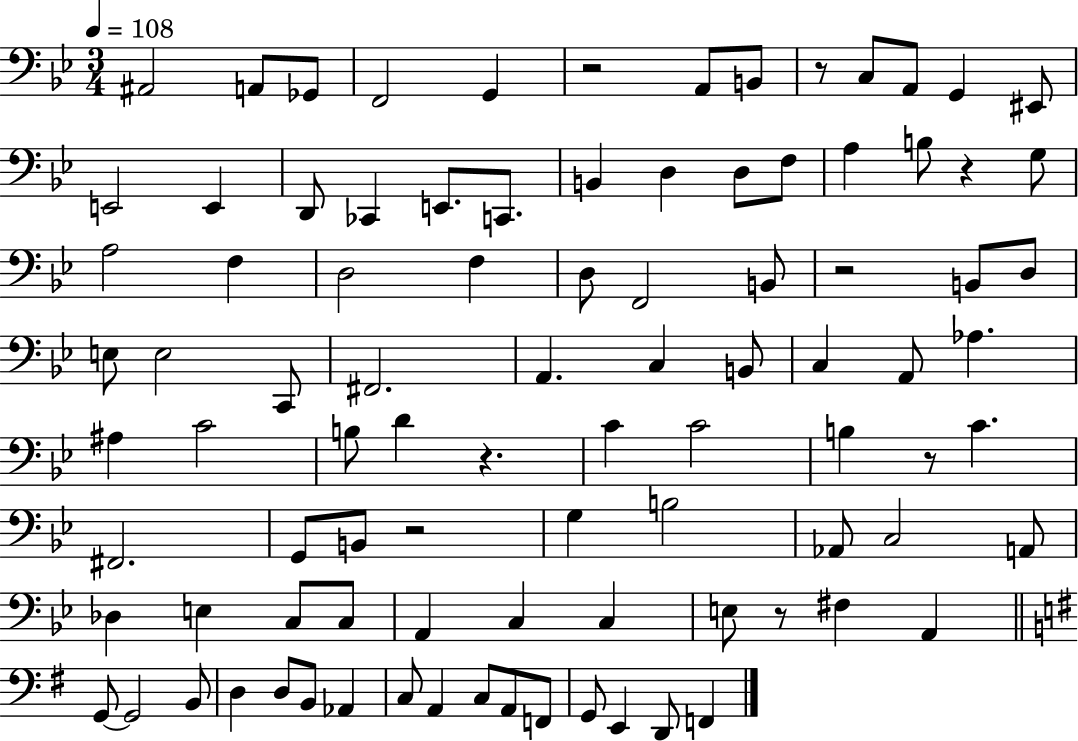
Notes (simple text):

A#2/h A2/e Gb2/e F2/h G2/q R/h A2/e B2/e R/e C3/e A2/e G2/q E#2/e E2/h E2/q D2/e Cb2/q E2/e. C2/e. B2/q D3/q D3/e F3/e A3/q B3/e R/q G3/e A3/h F3/q D3/h F3/q D3/e F2/h B2/e R/h B2/e D3/e E3/e E3/h C2/e F#2/h. A2/q. C3/q B2/e C3/q A2/e Ab3/q. A#3/q C4/h B3/e D4/q R/q. C4/q C4/h B3/q R/e C4/q. F#2/h. G2/e B2/e R/h G3/q B3/h Ab2/e C3/h A2/e Db3/q E3/q C3/e C3/e A2/q C3/q C3/q E3/e R/e F#3/q A2/q G2/e G2/h B2/e D3/q D3/e B2/e Ab2/q C3/e A2/q C3/e A2/e F2/e G2/e E2/q D2/e F2/q